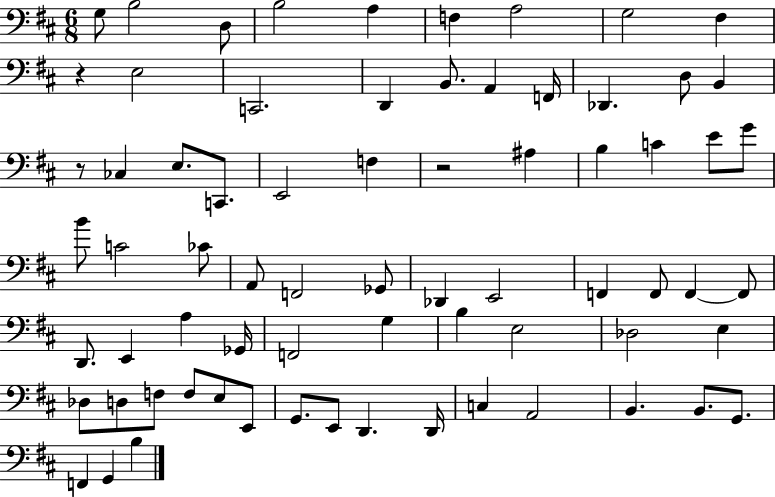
X:1
T:
M:6/8
L:1/8
K:D clef=bass
G, B,4 D, | B,4 A,2 | =F,2 A,4 | G,4 F,2 |
z2 E,4 | =C,,6 | D,,2 B,,3/2 A,,2 =F,,/2 | _D,,3 =D, B,,2 |
z _C,2 E,3/2 =C,,3/2 | E,,4 =F,2 | z4 ^A,2 | B,2 =C2 E G |
B =C4 _C | A,, =F,,4 _G,, | _D,,2 E,,4 | =F,,2 =F,, =F,,2- =F,, |
D,,3/2 E,,2 A,2 _G,,/2 | =F,,4 G,2 | B,2 E,4 | _D,4 E,2 |
_D, =D, =F, =F, E, E,, | G,,3/2 E,, D,,3 D,,/2 | =C,2 A,,4 | B,,3 B,,3/2 G,,3/2 |
=F,,2 G,,2 B,2 |]